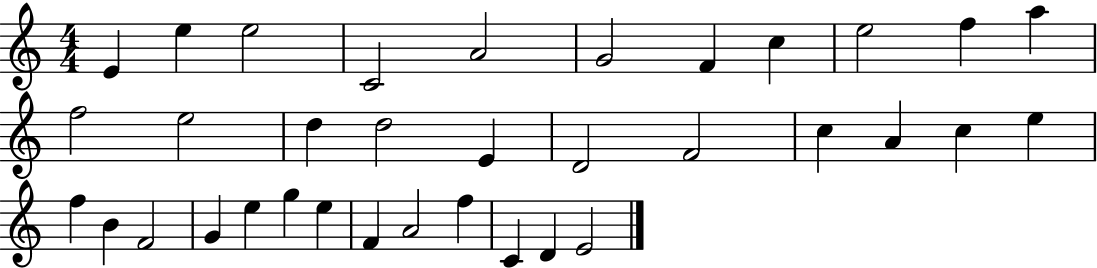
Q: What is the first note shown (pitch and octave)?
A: E4